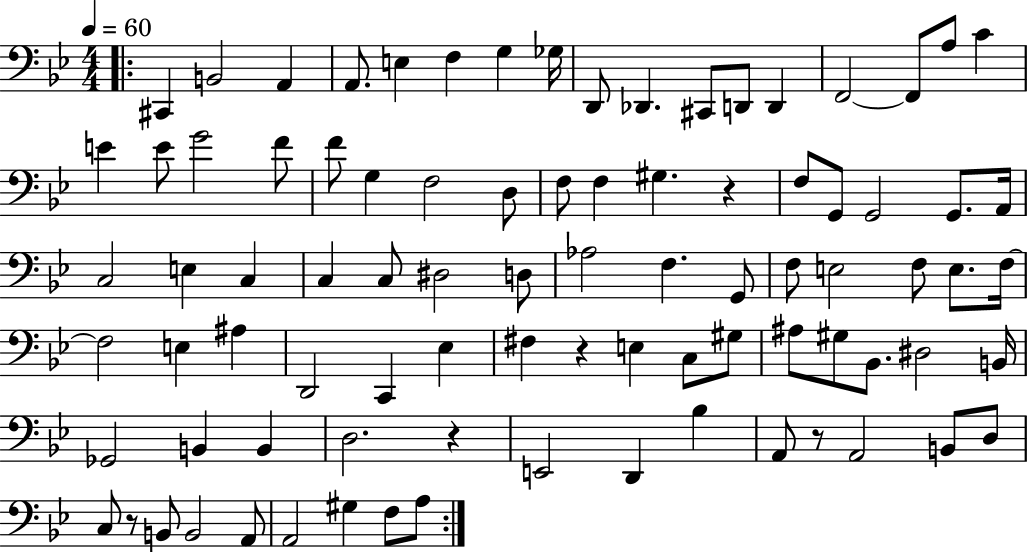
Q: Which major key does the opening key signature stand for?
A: Bb major